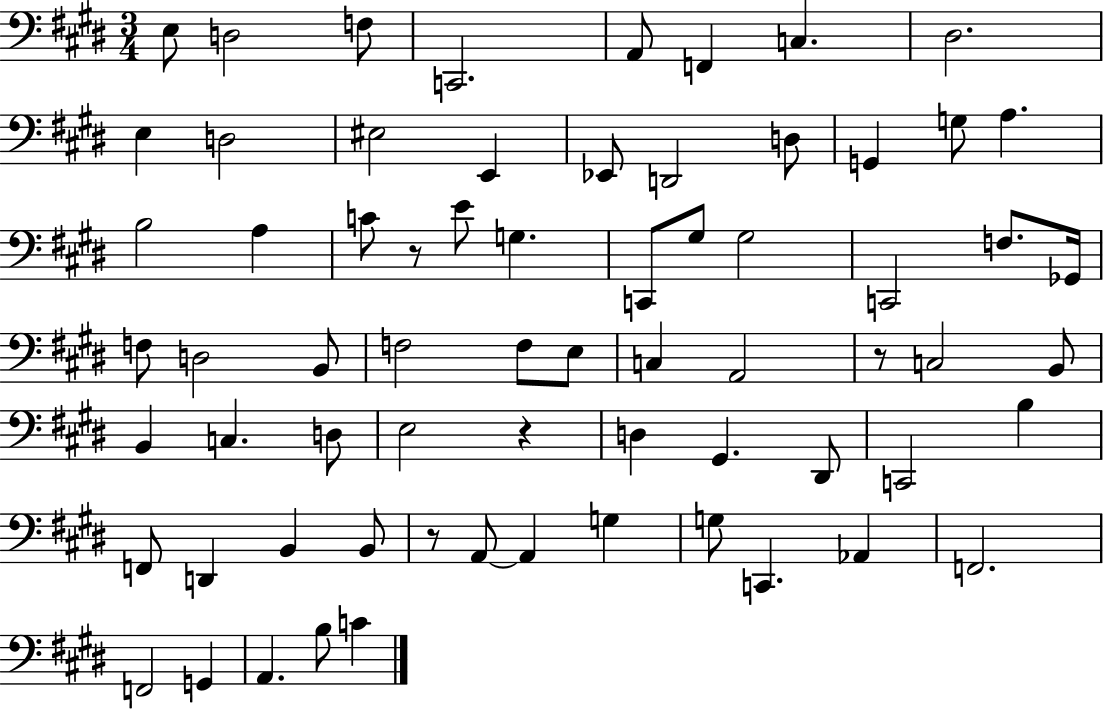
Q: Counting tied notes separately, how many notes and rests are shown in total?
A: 68